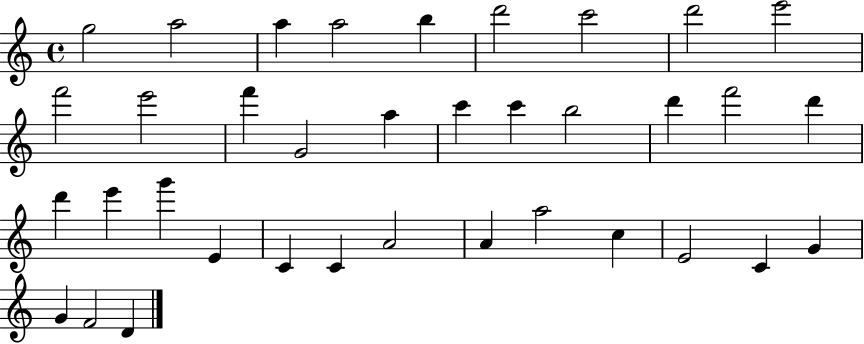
X:1
T:
M:C
L:1/8
K:C
g4 a4 | a2 a4 b2 | d'4 c'4 | d'4 e'4 |
f'4 e'4 | f'2 G4 a2 | c'2 c'2 b4 | d'2 f'4 d'2 |
d'2 e'2 g'2 E2 | C2 C2 A4 | A2 a4 c2 | E4 C2 G2 |
G2 F4 D2 |]